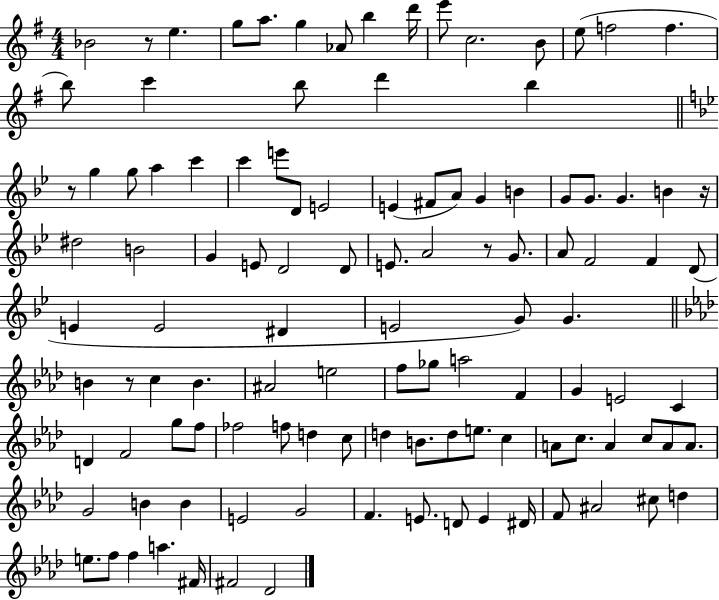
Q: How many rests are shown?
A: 5